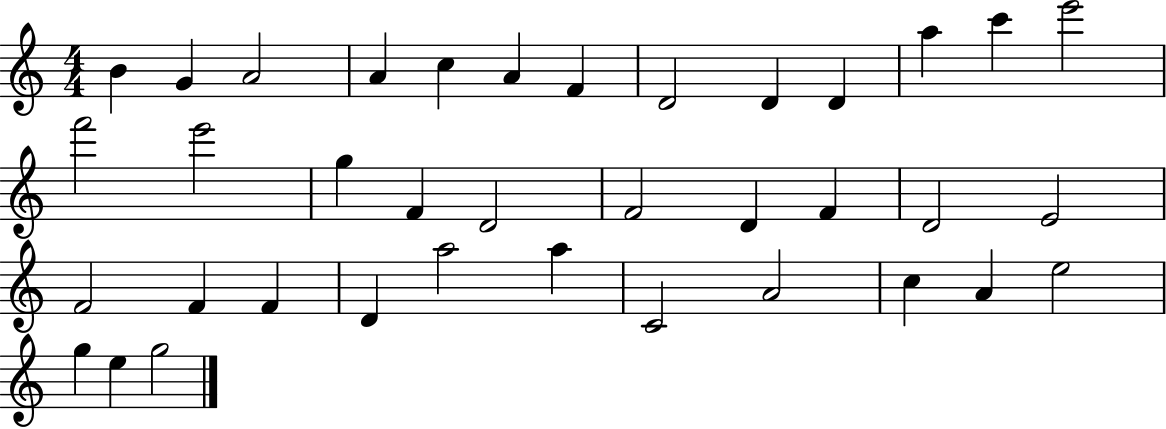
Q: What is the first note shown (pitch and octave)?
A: B4